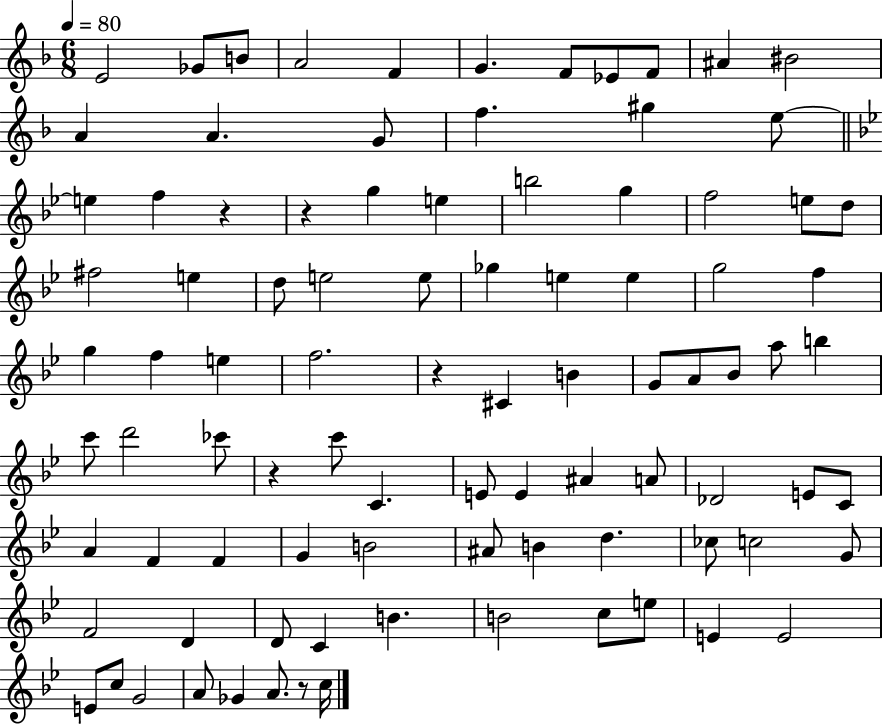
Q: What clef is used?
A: treble